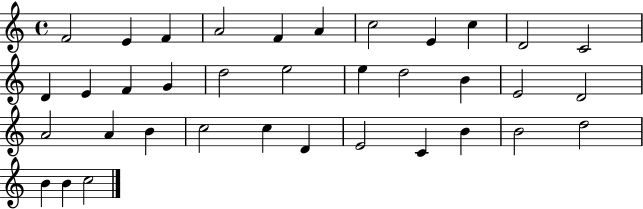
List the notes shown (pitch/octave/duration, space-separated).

F4/h E4/q F4/q A4/h F4/q A4/q C5/h E4/q C5/q D4/h C4/h D4/q E4/q F4/q G4/q D5/h E5/h E5/q D5/h B4/q E4/h D4/h A4/h A4/q B4/q C5/h C5/q D4/q E4/h C4/q B4/q B4/h D5/h B4/q B4/q C5/h